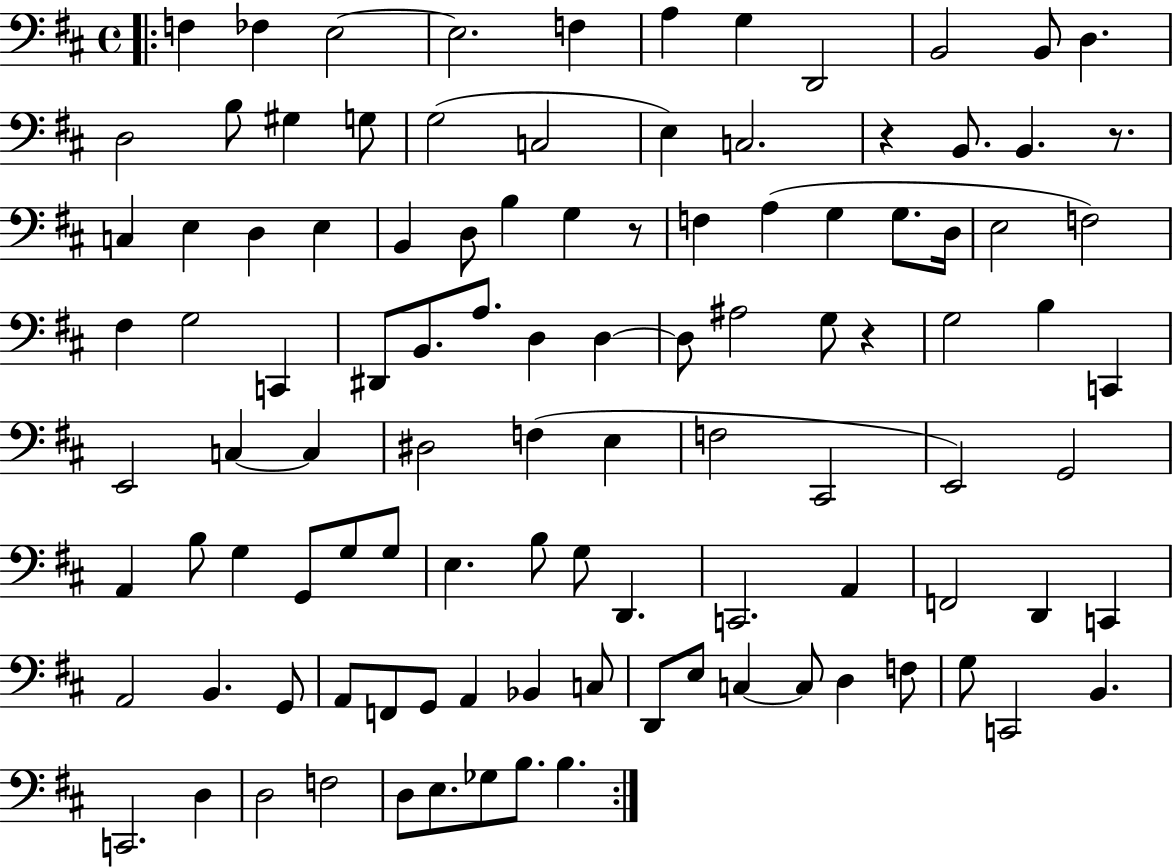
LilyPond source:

{
  \clef bass
  \time 4/4
  \defaultTimeSignature
  \key d \major
  \repeat volta 2 { \bar ".|:" f4 fes4 e2~ | e2. f4 | a4 g4 d,2 | b,2 b,8 d4. | \break d2 b8 gis4 g8 | g2( c2 | e4) c2. | r4 b,8. b,4. r8. | \break c4 e4 d4 e4 | b,4 d8 b4 g4 r8 | f4 a4( g4 g8. d16 | e2 f2) | \break fis4 g2 c,4 | dis,8 b,8. a8. d4 d4~ | d8 ais2 g8 r4 | g2 b4 c,4 | \break e,2 c4~ c4 | dis2 f4( e4 | f2 cis,2 | e,2) g,2 | \break a,4 b8 g4 g,8 g8 g8 | e4. b8 g8 d,4. | c,2. a,4 | f,2 d,4 c,4 | \break a,2 b,4. g,8 | a,8 f,8 g,8 a,4 bes,4 c8 | d,8 e8 c4~ c8 d4 f8 | g8 c,2 b,4. | \break c,2. d4 | d2 f2 | d8 e8. ges8 b8. b4. | }
}